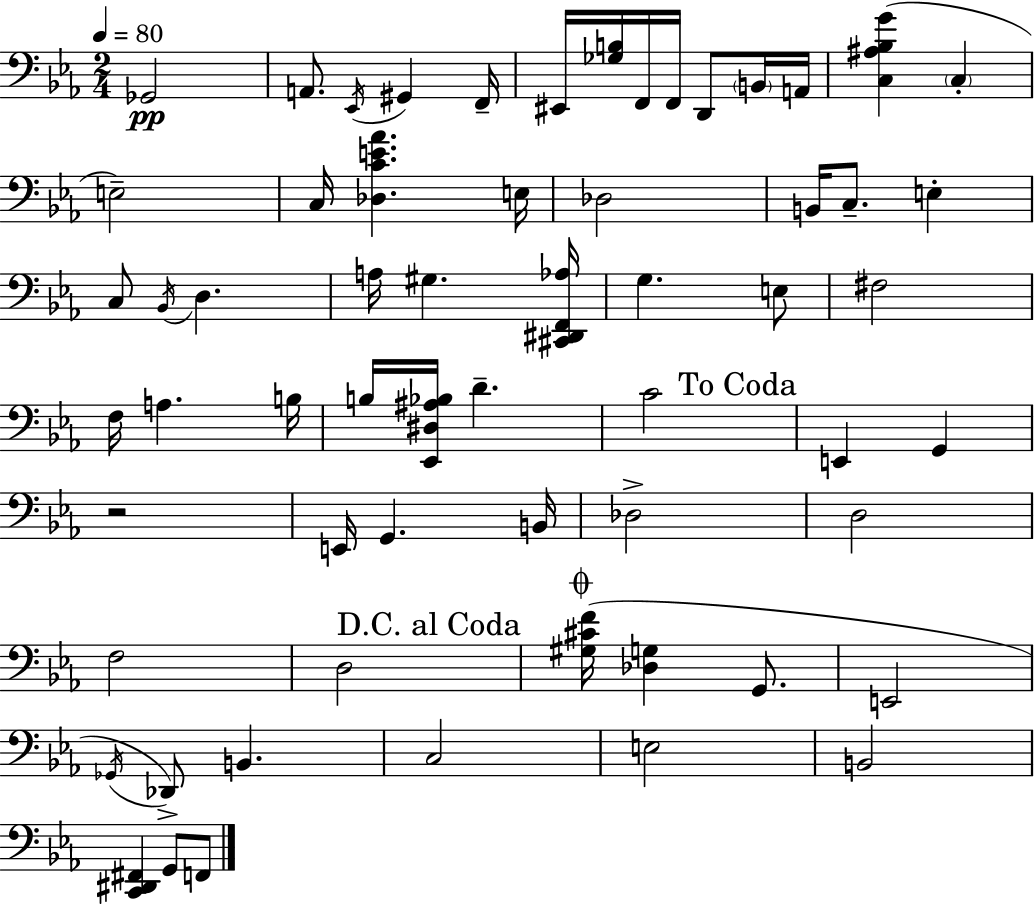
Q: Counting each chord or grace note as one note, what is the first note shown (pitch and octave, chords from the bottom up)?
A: Gb2